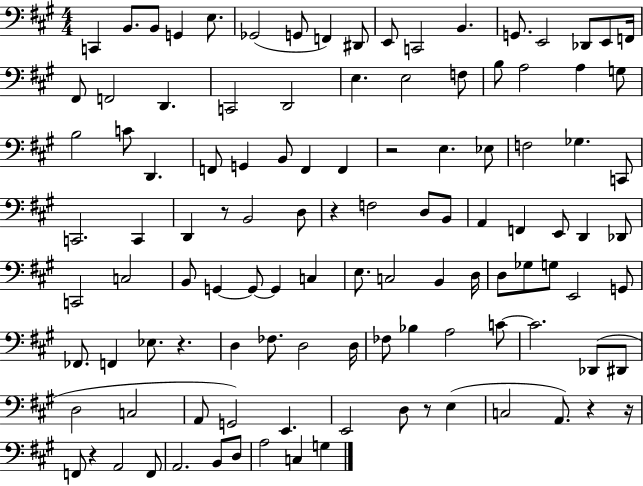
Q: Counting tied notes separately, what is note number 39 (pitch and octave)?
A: Eb3